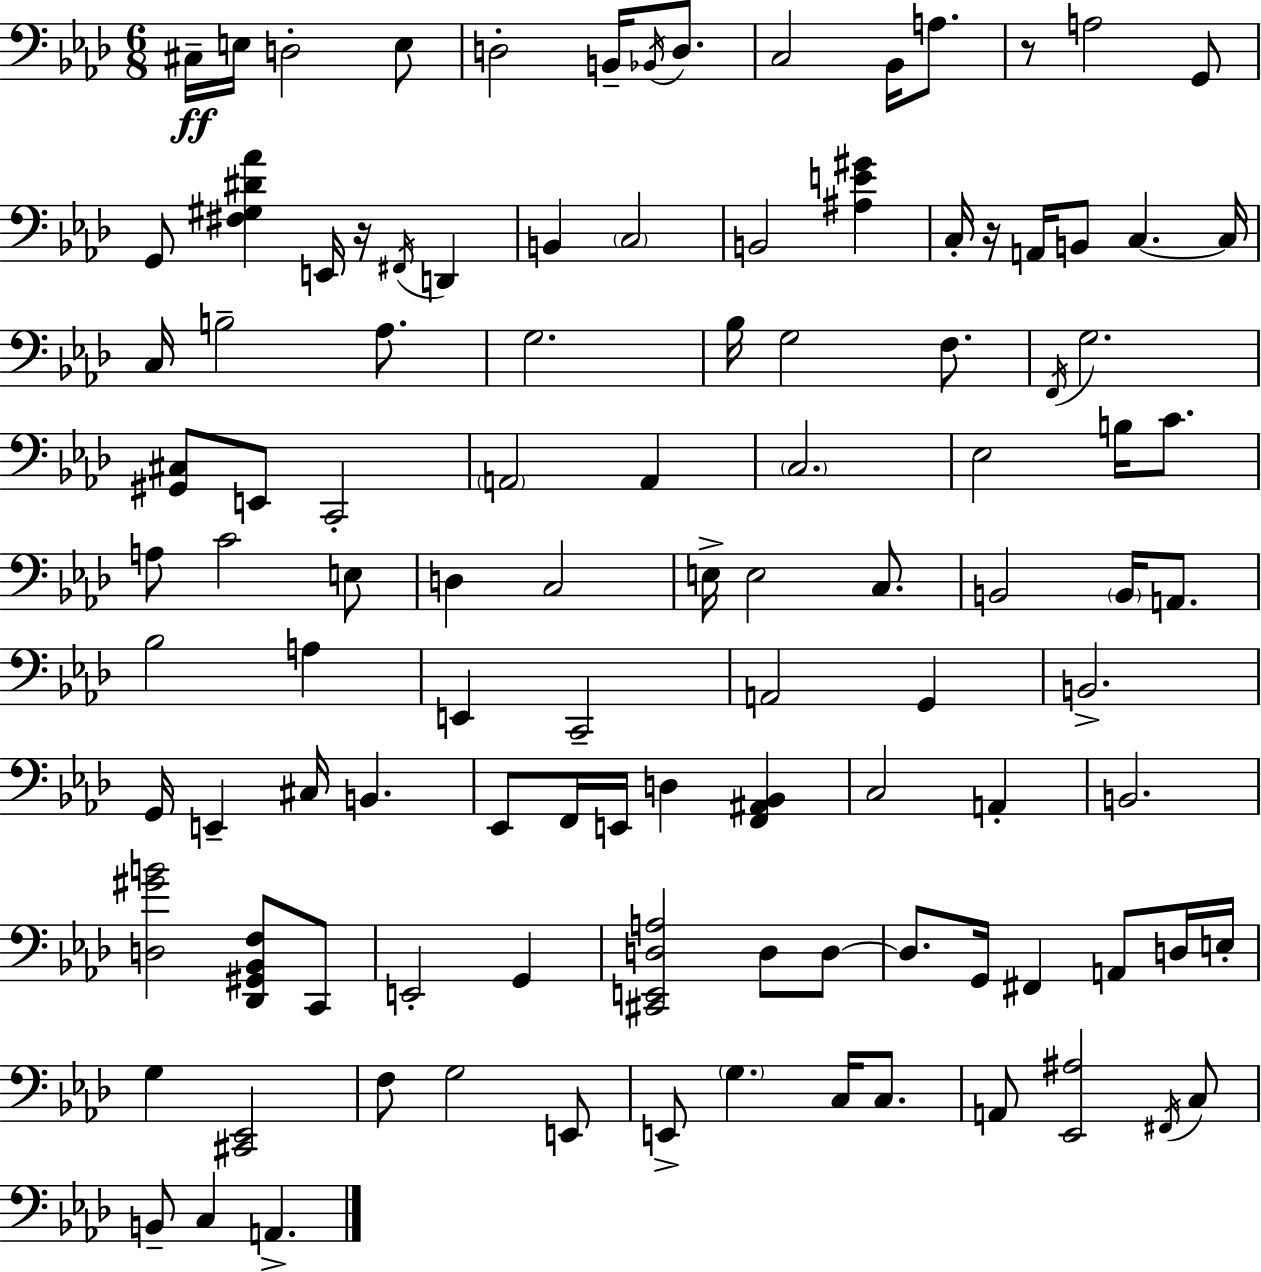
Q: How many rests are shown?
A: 3